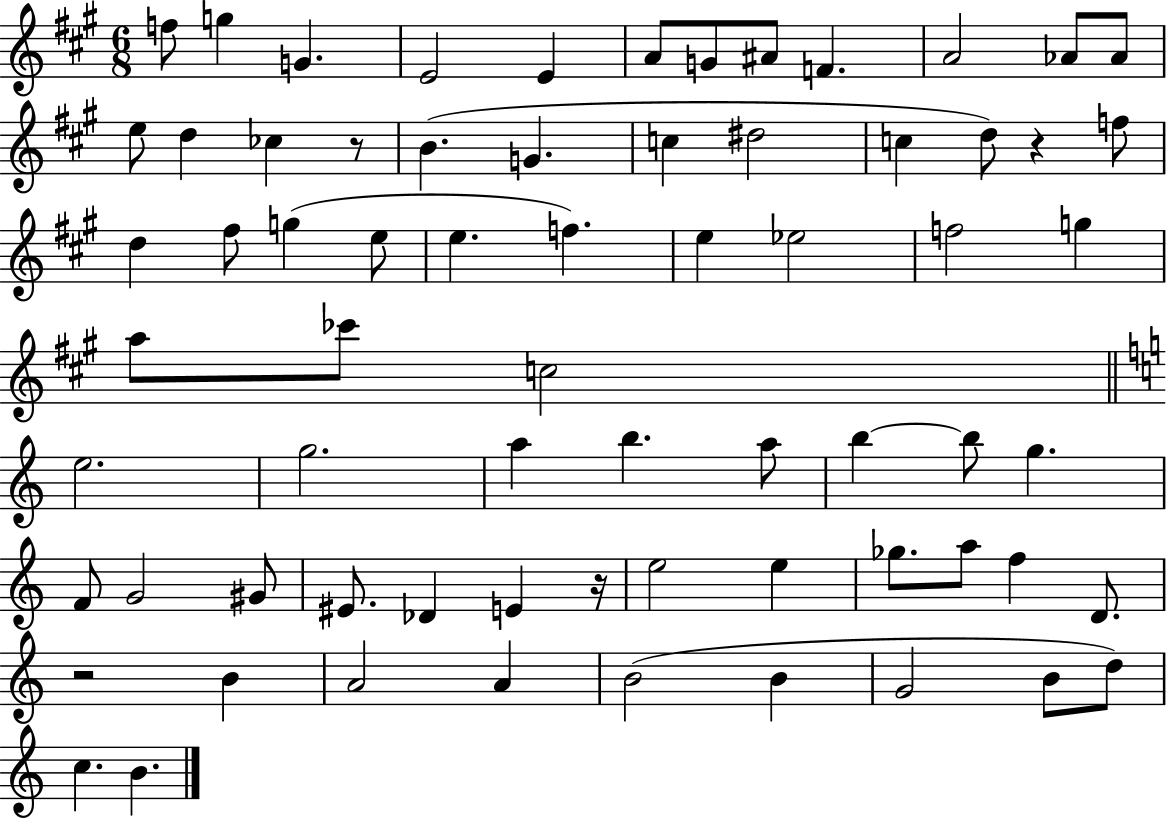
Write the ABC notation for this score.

X:1
T:
M:6/8
L:1/8
K:A
=f =g2 =G3 | E4 E2 | A =G ^A =F3 | A4 _A _A |
e d2 _c2 z | (B3 =G3 | =c2 ^d4 | =c2 d) z2 =f |
d2 f (=g2 e | e3 =f3) | e2 _e4 | =f4 =g2 |
a _c' =c4 ||
K:Am
e6 | g6 | a2 b3 a | b2- b g3 |
F G4 ^G | ^E3/2 _D2 =E2 z/2 | e4 e2 | _g3/2 a f2 D3/2 |
z4 B2 | A4 A2 | (B4 B2 | G4 B d) |
c3 B3 |]